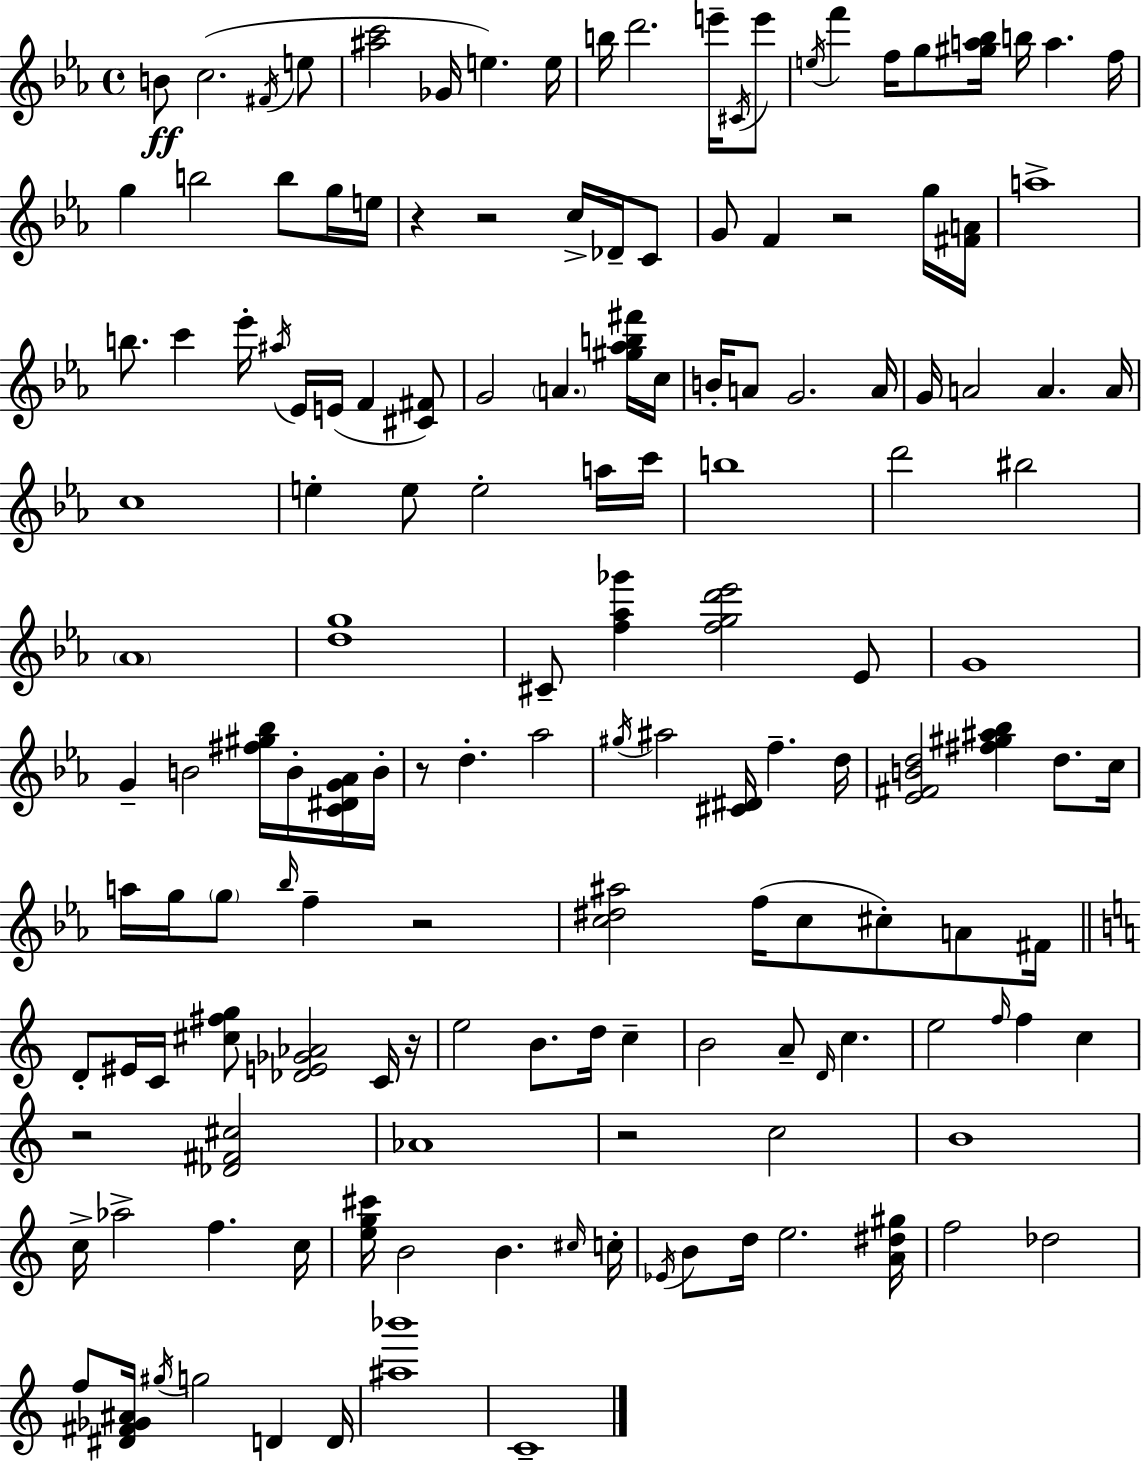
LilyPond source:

{
  \clef treble
  \time 4/4
  \defaultTimeSignature
  \key ees \major
  b'8\ff c''2.( \acciaccatura { fis'16 } e''8 | <ais'' c'''>2 ges'16 e''4.) e''16 | b''16 d'''2. e'''16-- \acciaccatura { cis'16 } e'''8 | \acciaccatura { e''16 } f'''4 f''16 g''8 <gis'' a'' bes''>16 b''16 a''4. f''16 | \break g''4 b''2 b''8 g''16 e''16 | r4 r2 c''16-> des'16-- c'8 | g'8 f'4 r2 g''16 <fis' a'>16 | a''1-> | \break b''8. c'''4 ees'''16-. \acciaccatura { ais''16 } ees'16 e'16( f'4 <cis' fis'>8) | g'2 \parenthesize a'4. <gis'' aes'' b'' fis'''>16 c''16 | b'16-. a'8 g'2. a'16 | g'16 a'2 a'4. a'16 | \break c''1 | e''4-. e''8 e''2-. a''16 c'''16 | b''1 | d'''2 bis''2 | \break \parenthesize aes'1 | <d'' g''>1 | cis'8-- <f'' aes'' ges'''>4 <f'' g'' d''' ees'''>2 ees'8 | g'1 | \break g'4-- b'2 <fis'' gis'' bes''>16 b'16-. <c' dis' g' aes'>16 b'16-. | r8 d''4.-. aes''2 | \acciaccatura { gis''16 } ais''2 <cis' dis'>16 f''4.-- d''16 | <ees' fis' b' d''>2 <fis'' gis'' ais'' bes''>4 d''8. c''16 | \break a''16 g''16 \parenthesize g''8 \grace { bes''16 } f''4-- r2 | <c'' dis'' ais''>2 f''16( c''8 cis''8-.) a'8 fis'16 | \bar "||" \break \key c \major d'8-. eis'16 c'16 <cis'' fis'' g''>8 <des' e' ges' aes'>2 c'16 r16 | e''2 b'8. d''16 c''4-- | b'2 a'8-- \grace { d'16 } c''4. | e''2 \grace { f''16 } f''4 c''4 | \break r2 <des' fis' cis''>2 | aes'1 | r2 c''2 | b'1 | \break c''16-> aes''2-> f''4. c''16 | <e'' g'' cis'''>16 b'2 b'4. \grace { cis''16 } c''16-. | \acciaccatura { ees'16 } b'8 d''16 e''2. <a' dis'' gis''>16 | f''2 des''2 | \break f''8 <dis' fis' ges' ais'>16 \acciaccatura { gis''16 } g''2 d'4 d'16 | <ais'' bes'''>1 | c'1-- | \bar "|."
}